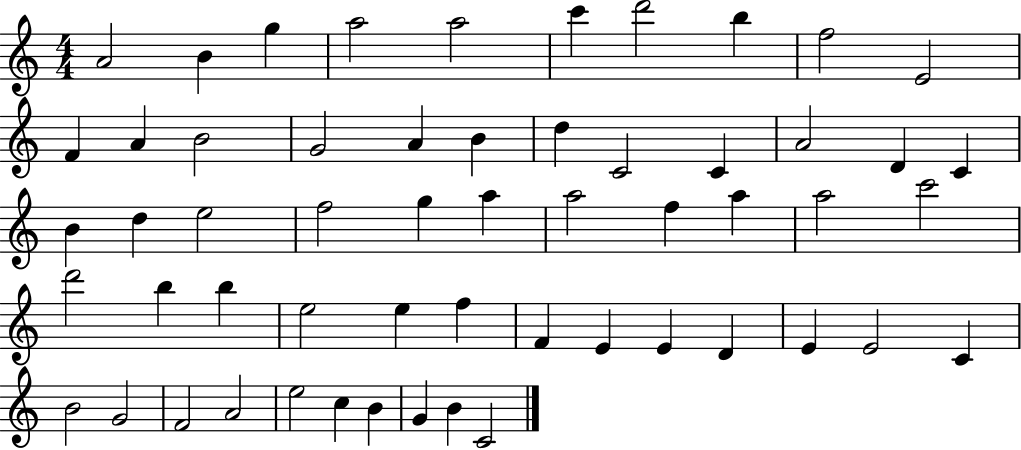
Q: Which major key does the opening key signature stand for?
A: C major